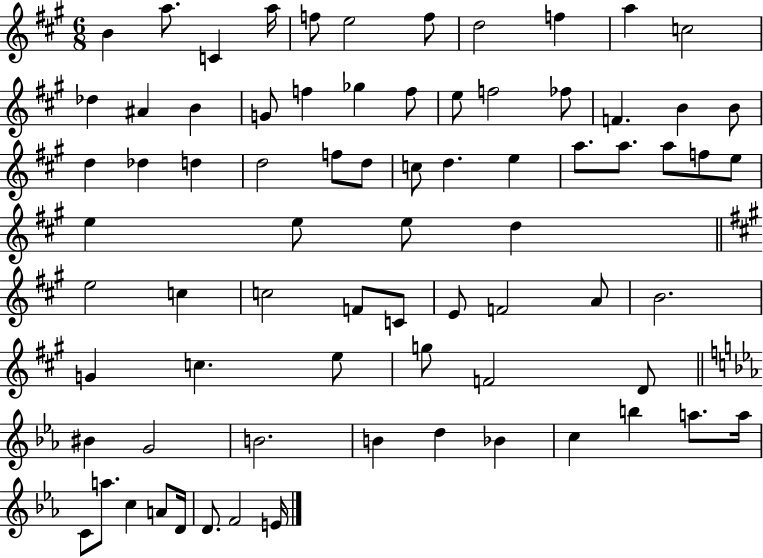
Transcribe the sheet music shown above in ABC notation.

X:1
T:
M:6/8
L:1/8
K:A
B2 a3/2 =C2 a/2 | =f e4 =f | d4 =f2 | a2 =c4 |
_d2 ^A2 B2 | =G =f2 _g2 =f | e =f4 _f | =F3 B2 B |
d2 _d2 =d2 | d4 =f d | =c d3 e2 | a3/2 a3/2 a =f e |
e2 e e d2 ||
K:A
e4 =c2 | =c4 =F =C | E =F4 A | B6 |
=G2 =c3 e | =g =F4 D ||
K:Eb
^B2 G4 | =B6 | =B2 d2 _B2 | c2 =b2 =a3/2 =a/2 |
C =a3/2 c2 =A D/2 | D3/2 F4 =E/2 |]